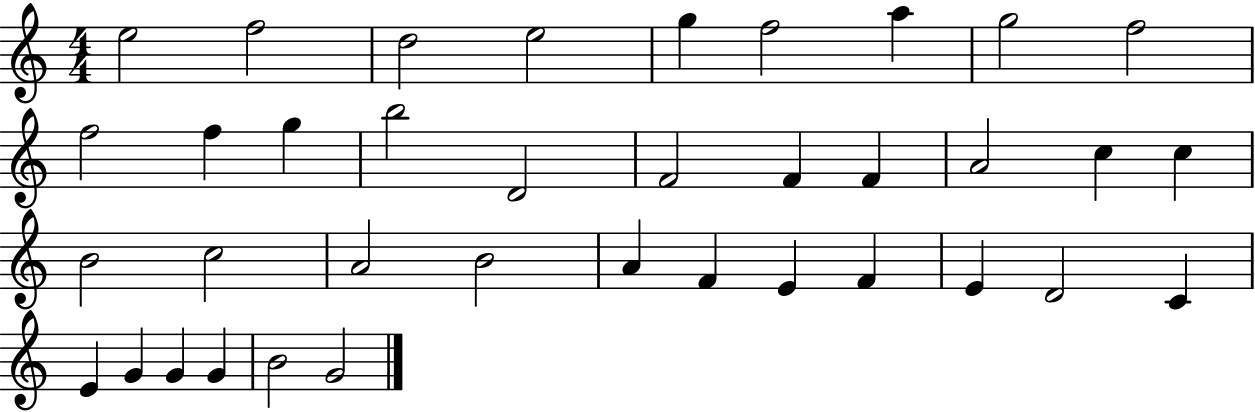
E5/h F5/h D5/h E5/h G5/q F5/h A5/q G5/h F5/h F5/h F5/q G5/q B5/h D4/h F4/h F4/q F4/q A4/h C5/q C5/q B4/h C5/h A4/h B4/h A4/q F4/q E4/q F4/q E4/q D4/h C4/q E4/q G4/q G4/q G4/q B4/h G4/h